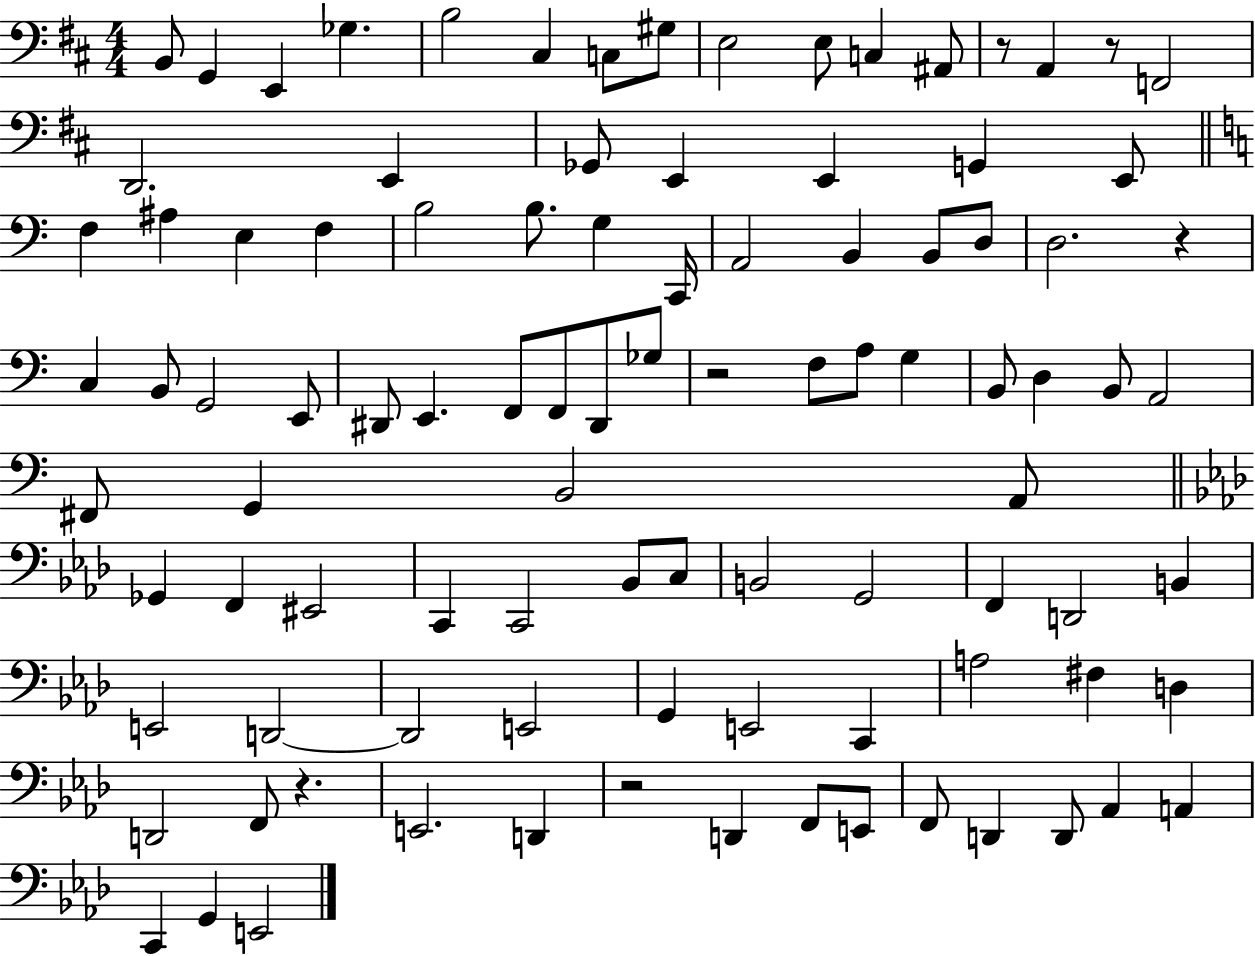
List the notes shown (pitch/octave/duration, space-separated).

B2/e G2/q E2/q Gb3/q. B3/h C#3/q C3/e G#3/e E3/h E3/e C3/q A#2/e R/e A2/q R/e F2/h D2/h. E2/q Gb2/e E2/q E2/q G2/q E2/e F3/q A#3/q E3/q F3/q B3/h B3/e. G3/q C2/s A2/h B2/q B2/e D3/e D3/h. R/q C3/q B2/e G2/h E2/e D#2/e E2/q. F2/e F2/e D#2/e Gb3/e R/h F3/e A3/e G3/q B2/e D3/q B2/e A2/h F#2/e G2/q B2/h A2/e Gb2/q F2/q E#2/h C2/q C2/h Bb2/e C3/e B2/h G2/h F2/q D2/h B2/q E2/h D2/h D2/h E2/h G2/q E2/h C2/q A3/h F#3/q D3/q D2/h F2/e R/q. E2/h. D2/q R/h D2/q F2/e E2/e F2/e D2/q D2/e Ab2/q A2/q C2/q G2/q E2/h